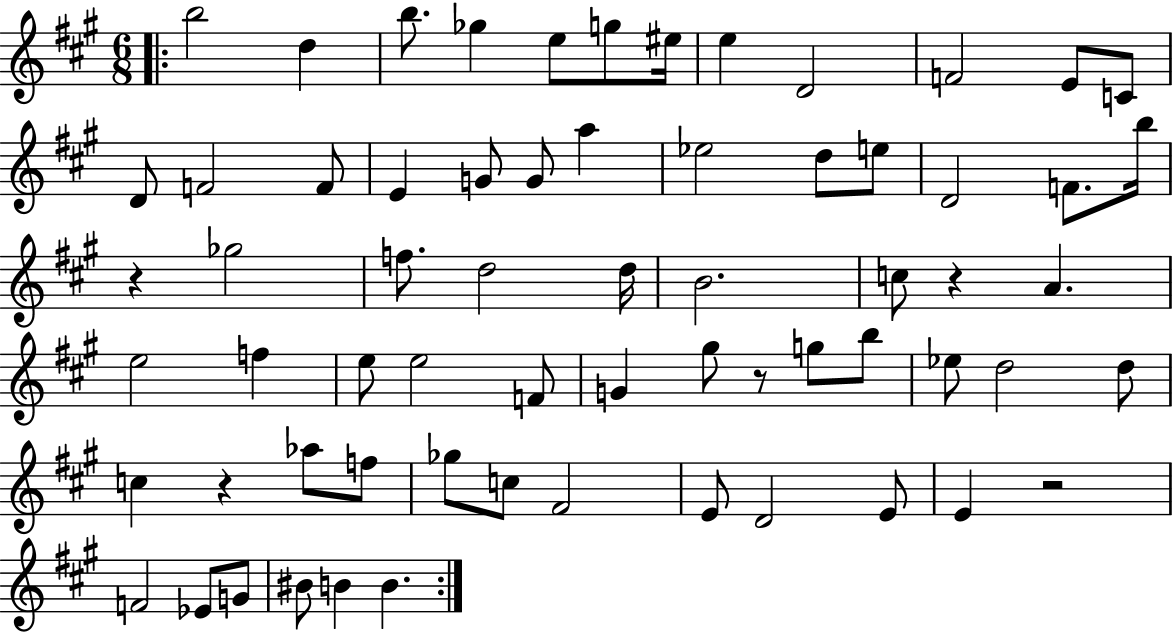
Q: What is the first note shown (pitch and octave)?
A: B5